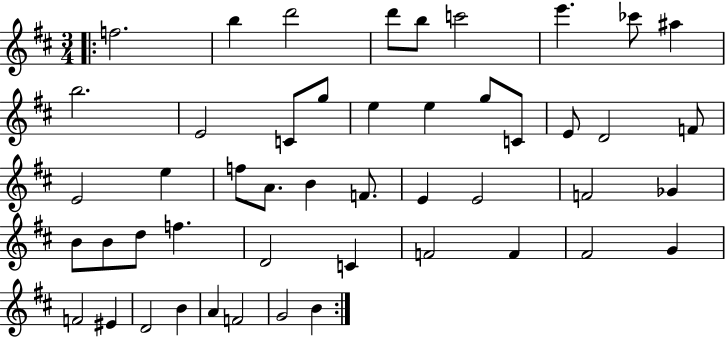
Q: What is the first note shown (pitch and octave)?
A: F5